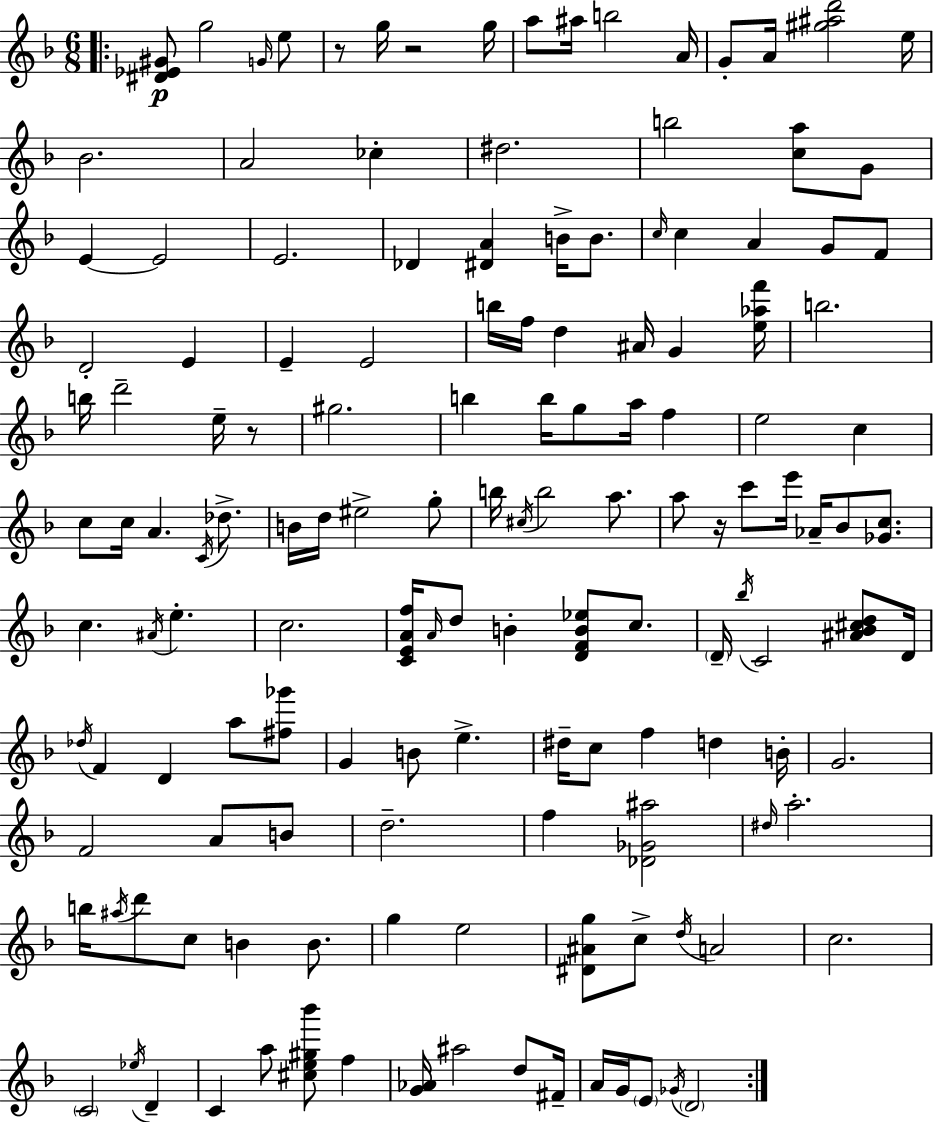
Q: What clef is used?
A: treble